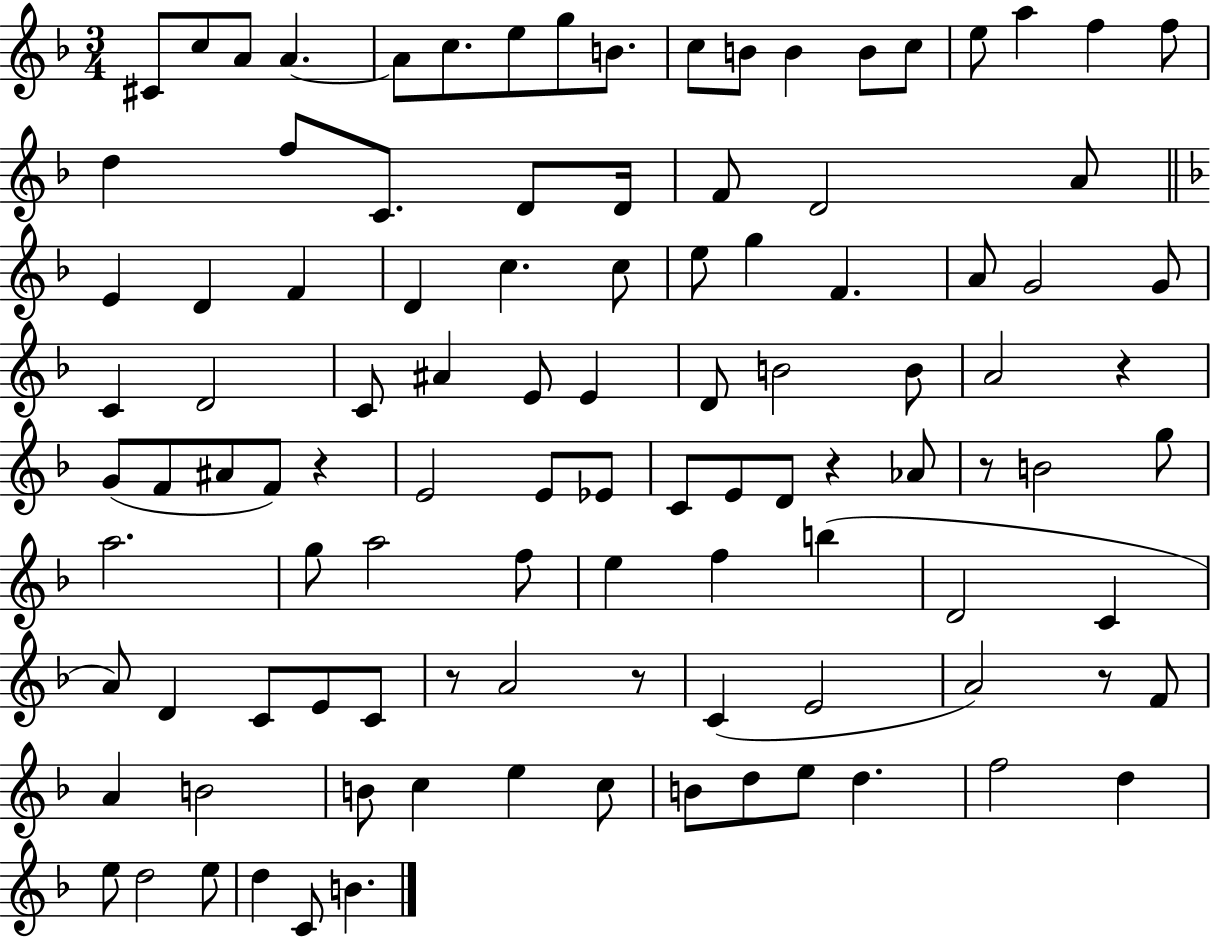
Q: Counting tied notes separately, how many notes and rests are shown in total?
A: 105